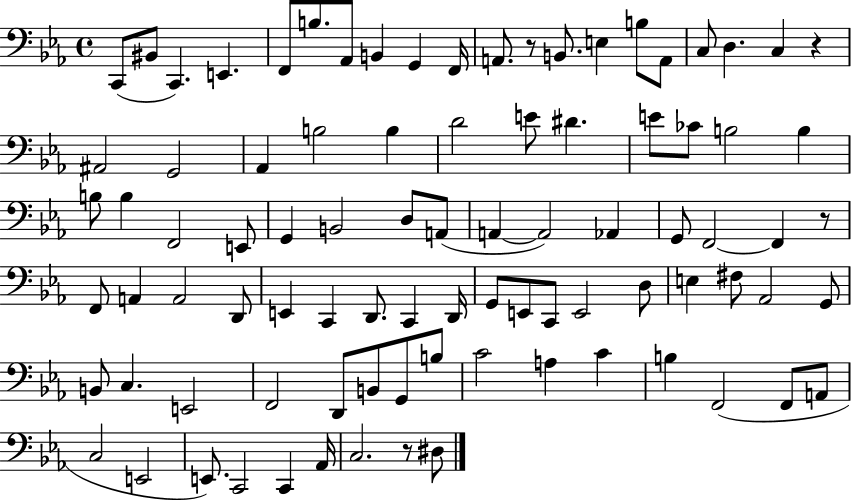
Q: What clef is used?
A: bass